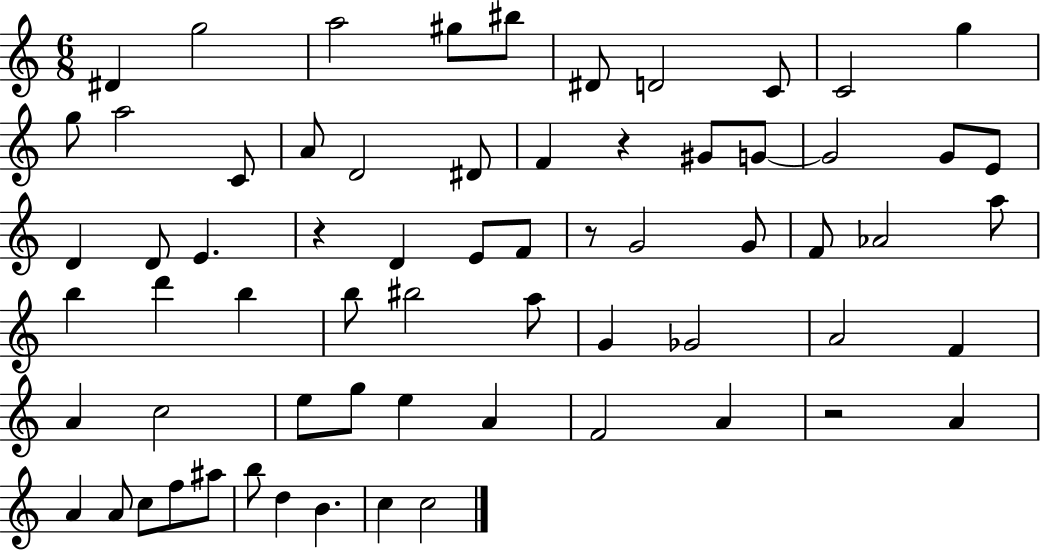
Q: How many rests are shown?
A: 4